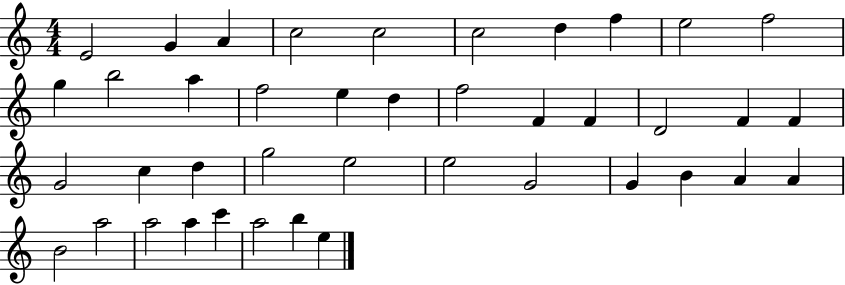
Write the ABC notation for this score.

X:1
T:
M:4/4
L:1/8
K:C
E4 G2 A2 | c4 c4 | c4 d2 f2 | e4 f4 |
g2 b4 a2 | f4 e2 d2 | f4 F2 F2 | D4 F2 F2 |
G4 c2 d2 | g4 e4 | e4 G4 | G2 B2 A2 A2 |
B4 a4 | a4 a2 c'2 | a4 b2 e2 |]